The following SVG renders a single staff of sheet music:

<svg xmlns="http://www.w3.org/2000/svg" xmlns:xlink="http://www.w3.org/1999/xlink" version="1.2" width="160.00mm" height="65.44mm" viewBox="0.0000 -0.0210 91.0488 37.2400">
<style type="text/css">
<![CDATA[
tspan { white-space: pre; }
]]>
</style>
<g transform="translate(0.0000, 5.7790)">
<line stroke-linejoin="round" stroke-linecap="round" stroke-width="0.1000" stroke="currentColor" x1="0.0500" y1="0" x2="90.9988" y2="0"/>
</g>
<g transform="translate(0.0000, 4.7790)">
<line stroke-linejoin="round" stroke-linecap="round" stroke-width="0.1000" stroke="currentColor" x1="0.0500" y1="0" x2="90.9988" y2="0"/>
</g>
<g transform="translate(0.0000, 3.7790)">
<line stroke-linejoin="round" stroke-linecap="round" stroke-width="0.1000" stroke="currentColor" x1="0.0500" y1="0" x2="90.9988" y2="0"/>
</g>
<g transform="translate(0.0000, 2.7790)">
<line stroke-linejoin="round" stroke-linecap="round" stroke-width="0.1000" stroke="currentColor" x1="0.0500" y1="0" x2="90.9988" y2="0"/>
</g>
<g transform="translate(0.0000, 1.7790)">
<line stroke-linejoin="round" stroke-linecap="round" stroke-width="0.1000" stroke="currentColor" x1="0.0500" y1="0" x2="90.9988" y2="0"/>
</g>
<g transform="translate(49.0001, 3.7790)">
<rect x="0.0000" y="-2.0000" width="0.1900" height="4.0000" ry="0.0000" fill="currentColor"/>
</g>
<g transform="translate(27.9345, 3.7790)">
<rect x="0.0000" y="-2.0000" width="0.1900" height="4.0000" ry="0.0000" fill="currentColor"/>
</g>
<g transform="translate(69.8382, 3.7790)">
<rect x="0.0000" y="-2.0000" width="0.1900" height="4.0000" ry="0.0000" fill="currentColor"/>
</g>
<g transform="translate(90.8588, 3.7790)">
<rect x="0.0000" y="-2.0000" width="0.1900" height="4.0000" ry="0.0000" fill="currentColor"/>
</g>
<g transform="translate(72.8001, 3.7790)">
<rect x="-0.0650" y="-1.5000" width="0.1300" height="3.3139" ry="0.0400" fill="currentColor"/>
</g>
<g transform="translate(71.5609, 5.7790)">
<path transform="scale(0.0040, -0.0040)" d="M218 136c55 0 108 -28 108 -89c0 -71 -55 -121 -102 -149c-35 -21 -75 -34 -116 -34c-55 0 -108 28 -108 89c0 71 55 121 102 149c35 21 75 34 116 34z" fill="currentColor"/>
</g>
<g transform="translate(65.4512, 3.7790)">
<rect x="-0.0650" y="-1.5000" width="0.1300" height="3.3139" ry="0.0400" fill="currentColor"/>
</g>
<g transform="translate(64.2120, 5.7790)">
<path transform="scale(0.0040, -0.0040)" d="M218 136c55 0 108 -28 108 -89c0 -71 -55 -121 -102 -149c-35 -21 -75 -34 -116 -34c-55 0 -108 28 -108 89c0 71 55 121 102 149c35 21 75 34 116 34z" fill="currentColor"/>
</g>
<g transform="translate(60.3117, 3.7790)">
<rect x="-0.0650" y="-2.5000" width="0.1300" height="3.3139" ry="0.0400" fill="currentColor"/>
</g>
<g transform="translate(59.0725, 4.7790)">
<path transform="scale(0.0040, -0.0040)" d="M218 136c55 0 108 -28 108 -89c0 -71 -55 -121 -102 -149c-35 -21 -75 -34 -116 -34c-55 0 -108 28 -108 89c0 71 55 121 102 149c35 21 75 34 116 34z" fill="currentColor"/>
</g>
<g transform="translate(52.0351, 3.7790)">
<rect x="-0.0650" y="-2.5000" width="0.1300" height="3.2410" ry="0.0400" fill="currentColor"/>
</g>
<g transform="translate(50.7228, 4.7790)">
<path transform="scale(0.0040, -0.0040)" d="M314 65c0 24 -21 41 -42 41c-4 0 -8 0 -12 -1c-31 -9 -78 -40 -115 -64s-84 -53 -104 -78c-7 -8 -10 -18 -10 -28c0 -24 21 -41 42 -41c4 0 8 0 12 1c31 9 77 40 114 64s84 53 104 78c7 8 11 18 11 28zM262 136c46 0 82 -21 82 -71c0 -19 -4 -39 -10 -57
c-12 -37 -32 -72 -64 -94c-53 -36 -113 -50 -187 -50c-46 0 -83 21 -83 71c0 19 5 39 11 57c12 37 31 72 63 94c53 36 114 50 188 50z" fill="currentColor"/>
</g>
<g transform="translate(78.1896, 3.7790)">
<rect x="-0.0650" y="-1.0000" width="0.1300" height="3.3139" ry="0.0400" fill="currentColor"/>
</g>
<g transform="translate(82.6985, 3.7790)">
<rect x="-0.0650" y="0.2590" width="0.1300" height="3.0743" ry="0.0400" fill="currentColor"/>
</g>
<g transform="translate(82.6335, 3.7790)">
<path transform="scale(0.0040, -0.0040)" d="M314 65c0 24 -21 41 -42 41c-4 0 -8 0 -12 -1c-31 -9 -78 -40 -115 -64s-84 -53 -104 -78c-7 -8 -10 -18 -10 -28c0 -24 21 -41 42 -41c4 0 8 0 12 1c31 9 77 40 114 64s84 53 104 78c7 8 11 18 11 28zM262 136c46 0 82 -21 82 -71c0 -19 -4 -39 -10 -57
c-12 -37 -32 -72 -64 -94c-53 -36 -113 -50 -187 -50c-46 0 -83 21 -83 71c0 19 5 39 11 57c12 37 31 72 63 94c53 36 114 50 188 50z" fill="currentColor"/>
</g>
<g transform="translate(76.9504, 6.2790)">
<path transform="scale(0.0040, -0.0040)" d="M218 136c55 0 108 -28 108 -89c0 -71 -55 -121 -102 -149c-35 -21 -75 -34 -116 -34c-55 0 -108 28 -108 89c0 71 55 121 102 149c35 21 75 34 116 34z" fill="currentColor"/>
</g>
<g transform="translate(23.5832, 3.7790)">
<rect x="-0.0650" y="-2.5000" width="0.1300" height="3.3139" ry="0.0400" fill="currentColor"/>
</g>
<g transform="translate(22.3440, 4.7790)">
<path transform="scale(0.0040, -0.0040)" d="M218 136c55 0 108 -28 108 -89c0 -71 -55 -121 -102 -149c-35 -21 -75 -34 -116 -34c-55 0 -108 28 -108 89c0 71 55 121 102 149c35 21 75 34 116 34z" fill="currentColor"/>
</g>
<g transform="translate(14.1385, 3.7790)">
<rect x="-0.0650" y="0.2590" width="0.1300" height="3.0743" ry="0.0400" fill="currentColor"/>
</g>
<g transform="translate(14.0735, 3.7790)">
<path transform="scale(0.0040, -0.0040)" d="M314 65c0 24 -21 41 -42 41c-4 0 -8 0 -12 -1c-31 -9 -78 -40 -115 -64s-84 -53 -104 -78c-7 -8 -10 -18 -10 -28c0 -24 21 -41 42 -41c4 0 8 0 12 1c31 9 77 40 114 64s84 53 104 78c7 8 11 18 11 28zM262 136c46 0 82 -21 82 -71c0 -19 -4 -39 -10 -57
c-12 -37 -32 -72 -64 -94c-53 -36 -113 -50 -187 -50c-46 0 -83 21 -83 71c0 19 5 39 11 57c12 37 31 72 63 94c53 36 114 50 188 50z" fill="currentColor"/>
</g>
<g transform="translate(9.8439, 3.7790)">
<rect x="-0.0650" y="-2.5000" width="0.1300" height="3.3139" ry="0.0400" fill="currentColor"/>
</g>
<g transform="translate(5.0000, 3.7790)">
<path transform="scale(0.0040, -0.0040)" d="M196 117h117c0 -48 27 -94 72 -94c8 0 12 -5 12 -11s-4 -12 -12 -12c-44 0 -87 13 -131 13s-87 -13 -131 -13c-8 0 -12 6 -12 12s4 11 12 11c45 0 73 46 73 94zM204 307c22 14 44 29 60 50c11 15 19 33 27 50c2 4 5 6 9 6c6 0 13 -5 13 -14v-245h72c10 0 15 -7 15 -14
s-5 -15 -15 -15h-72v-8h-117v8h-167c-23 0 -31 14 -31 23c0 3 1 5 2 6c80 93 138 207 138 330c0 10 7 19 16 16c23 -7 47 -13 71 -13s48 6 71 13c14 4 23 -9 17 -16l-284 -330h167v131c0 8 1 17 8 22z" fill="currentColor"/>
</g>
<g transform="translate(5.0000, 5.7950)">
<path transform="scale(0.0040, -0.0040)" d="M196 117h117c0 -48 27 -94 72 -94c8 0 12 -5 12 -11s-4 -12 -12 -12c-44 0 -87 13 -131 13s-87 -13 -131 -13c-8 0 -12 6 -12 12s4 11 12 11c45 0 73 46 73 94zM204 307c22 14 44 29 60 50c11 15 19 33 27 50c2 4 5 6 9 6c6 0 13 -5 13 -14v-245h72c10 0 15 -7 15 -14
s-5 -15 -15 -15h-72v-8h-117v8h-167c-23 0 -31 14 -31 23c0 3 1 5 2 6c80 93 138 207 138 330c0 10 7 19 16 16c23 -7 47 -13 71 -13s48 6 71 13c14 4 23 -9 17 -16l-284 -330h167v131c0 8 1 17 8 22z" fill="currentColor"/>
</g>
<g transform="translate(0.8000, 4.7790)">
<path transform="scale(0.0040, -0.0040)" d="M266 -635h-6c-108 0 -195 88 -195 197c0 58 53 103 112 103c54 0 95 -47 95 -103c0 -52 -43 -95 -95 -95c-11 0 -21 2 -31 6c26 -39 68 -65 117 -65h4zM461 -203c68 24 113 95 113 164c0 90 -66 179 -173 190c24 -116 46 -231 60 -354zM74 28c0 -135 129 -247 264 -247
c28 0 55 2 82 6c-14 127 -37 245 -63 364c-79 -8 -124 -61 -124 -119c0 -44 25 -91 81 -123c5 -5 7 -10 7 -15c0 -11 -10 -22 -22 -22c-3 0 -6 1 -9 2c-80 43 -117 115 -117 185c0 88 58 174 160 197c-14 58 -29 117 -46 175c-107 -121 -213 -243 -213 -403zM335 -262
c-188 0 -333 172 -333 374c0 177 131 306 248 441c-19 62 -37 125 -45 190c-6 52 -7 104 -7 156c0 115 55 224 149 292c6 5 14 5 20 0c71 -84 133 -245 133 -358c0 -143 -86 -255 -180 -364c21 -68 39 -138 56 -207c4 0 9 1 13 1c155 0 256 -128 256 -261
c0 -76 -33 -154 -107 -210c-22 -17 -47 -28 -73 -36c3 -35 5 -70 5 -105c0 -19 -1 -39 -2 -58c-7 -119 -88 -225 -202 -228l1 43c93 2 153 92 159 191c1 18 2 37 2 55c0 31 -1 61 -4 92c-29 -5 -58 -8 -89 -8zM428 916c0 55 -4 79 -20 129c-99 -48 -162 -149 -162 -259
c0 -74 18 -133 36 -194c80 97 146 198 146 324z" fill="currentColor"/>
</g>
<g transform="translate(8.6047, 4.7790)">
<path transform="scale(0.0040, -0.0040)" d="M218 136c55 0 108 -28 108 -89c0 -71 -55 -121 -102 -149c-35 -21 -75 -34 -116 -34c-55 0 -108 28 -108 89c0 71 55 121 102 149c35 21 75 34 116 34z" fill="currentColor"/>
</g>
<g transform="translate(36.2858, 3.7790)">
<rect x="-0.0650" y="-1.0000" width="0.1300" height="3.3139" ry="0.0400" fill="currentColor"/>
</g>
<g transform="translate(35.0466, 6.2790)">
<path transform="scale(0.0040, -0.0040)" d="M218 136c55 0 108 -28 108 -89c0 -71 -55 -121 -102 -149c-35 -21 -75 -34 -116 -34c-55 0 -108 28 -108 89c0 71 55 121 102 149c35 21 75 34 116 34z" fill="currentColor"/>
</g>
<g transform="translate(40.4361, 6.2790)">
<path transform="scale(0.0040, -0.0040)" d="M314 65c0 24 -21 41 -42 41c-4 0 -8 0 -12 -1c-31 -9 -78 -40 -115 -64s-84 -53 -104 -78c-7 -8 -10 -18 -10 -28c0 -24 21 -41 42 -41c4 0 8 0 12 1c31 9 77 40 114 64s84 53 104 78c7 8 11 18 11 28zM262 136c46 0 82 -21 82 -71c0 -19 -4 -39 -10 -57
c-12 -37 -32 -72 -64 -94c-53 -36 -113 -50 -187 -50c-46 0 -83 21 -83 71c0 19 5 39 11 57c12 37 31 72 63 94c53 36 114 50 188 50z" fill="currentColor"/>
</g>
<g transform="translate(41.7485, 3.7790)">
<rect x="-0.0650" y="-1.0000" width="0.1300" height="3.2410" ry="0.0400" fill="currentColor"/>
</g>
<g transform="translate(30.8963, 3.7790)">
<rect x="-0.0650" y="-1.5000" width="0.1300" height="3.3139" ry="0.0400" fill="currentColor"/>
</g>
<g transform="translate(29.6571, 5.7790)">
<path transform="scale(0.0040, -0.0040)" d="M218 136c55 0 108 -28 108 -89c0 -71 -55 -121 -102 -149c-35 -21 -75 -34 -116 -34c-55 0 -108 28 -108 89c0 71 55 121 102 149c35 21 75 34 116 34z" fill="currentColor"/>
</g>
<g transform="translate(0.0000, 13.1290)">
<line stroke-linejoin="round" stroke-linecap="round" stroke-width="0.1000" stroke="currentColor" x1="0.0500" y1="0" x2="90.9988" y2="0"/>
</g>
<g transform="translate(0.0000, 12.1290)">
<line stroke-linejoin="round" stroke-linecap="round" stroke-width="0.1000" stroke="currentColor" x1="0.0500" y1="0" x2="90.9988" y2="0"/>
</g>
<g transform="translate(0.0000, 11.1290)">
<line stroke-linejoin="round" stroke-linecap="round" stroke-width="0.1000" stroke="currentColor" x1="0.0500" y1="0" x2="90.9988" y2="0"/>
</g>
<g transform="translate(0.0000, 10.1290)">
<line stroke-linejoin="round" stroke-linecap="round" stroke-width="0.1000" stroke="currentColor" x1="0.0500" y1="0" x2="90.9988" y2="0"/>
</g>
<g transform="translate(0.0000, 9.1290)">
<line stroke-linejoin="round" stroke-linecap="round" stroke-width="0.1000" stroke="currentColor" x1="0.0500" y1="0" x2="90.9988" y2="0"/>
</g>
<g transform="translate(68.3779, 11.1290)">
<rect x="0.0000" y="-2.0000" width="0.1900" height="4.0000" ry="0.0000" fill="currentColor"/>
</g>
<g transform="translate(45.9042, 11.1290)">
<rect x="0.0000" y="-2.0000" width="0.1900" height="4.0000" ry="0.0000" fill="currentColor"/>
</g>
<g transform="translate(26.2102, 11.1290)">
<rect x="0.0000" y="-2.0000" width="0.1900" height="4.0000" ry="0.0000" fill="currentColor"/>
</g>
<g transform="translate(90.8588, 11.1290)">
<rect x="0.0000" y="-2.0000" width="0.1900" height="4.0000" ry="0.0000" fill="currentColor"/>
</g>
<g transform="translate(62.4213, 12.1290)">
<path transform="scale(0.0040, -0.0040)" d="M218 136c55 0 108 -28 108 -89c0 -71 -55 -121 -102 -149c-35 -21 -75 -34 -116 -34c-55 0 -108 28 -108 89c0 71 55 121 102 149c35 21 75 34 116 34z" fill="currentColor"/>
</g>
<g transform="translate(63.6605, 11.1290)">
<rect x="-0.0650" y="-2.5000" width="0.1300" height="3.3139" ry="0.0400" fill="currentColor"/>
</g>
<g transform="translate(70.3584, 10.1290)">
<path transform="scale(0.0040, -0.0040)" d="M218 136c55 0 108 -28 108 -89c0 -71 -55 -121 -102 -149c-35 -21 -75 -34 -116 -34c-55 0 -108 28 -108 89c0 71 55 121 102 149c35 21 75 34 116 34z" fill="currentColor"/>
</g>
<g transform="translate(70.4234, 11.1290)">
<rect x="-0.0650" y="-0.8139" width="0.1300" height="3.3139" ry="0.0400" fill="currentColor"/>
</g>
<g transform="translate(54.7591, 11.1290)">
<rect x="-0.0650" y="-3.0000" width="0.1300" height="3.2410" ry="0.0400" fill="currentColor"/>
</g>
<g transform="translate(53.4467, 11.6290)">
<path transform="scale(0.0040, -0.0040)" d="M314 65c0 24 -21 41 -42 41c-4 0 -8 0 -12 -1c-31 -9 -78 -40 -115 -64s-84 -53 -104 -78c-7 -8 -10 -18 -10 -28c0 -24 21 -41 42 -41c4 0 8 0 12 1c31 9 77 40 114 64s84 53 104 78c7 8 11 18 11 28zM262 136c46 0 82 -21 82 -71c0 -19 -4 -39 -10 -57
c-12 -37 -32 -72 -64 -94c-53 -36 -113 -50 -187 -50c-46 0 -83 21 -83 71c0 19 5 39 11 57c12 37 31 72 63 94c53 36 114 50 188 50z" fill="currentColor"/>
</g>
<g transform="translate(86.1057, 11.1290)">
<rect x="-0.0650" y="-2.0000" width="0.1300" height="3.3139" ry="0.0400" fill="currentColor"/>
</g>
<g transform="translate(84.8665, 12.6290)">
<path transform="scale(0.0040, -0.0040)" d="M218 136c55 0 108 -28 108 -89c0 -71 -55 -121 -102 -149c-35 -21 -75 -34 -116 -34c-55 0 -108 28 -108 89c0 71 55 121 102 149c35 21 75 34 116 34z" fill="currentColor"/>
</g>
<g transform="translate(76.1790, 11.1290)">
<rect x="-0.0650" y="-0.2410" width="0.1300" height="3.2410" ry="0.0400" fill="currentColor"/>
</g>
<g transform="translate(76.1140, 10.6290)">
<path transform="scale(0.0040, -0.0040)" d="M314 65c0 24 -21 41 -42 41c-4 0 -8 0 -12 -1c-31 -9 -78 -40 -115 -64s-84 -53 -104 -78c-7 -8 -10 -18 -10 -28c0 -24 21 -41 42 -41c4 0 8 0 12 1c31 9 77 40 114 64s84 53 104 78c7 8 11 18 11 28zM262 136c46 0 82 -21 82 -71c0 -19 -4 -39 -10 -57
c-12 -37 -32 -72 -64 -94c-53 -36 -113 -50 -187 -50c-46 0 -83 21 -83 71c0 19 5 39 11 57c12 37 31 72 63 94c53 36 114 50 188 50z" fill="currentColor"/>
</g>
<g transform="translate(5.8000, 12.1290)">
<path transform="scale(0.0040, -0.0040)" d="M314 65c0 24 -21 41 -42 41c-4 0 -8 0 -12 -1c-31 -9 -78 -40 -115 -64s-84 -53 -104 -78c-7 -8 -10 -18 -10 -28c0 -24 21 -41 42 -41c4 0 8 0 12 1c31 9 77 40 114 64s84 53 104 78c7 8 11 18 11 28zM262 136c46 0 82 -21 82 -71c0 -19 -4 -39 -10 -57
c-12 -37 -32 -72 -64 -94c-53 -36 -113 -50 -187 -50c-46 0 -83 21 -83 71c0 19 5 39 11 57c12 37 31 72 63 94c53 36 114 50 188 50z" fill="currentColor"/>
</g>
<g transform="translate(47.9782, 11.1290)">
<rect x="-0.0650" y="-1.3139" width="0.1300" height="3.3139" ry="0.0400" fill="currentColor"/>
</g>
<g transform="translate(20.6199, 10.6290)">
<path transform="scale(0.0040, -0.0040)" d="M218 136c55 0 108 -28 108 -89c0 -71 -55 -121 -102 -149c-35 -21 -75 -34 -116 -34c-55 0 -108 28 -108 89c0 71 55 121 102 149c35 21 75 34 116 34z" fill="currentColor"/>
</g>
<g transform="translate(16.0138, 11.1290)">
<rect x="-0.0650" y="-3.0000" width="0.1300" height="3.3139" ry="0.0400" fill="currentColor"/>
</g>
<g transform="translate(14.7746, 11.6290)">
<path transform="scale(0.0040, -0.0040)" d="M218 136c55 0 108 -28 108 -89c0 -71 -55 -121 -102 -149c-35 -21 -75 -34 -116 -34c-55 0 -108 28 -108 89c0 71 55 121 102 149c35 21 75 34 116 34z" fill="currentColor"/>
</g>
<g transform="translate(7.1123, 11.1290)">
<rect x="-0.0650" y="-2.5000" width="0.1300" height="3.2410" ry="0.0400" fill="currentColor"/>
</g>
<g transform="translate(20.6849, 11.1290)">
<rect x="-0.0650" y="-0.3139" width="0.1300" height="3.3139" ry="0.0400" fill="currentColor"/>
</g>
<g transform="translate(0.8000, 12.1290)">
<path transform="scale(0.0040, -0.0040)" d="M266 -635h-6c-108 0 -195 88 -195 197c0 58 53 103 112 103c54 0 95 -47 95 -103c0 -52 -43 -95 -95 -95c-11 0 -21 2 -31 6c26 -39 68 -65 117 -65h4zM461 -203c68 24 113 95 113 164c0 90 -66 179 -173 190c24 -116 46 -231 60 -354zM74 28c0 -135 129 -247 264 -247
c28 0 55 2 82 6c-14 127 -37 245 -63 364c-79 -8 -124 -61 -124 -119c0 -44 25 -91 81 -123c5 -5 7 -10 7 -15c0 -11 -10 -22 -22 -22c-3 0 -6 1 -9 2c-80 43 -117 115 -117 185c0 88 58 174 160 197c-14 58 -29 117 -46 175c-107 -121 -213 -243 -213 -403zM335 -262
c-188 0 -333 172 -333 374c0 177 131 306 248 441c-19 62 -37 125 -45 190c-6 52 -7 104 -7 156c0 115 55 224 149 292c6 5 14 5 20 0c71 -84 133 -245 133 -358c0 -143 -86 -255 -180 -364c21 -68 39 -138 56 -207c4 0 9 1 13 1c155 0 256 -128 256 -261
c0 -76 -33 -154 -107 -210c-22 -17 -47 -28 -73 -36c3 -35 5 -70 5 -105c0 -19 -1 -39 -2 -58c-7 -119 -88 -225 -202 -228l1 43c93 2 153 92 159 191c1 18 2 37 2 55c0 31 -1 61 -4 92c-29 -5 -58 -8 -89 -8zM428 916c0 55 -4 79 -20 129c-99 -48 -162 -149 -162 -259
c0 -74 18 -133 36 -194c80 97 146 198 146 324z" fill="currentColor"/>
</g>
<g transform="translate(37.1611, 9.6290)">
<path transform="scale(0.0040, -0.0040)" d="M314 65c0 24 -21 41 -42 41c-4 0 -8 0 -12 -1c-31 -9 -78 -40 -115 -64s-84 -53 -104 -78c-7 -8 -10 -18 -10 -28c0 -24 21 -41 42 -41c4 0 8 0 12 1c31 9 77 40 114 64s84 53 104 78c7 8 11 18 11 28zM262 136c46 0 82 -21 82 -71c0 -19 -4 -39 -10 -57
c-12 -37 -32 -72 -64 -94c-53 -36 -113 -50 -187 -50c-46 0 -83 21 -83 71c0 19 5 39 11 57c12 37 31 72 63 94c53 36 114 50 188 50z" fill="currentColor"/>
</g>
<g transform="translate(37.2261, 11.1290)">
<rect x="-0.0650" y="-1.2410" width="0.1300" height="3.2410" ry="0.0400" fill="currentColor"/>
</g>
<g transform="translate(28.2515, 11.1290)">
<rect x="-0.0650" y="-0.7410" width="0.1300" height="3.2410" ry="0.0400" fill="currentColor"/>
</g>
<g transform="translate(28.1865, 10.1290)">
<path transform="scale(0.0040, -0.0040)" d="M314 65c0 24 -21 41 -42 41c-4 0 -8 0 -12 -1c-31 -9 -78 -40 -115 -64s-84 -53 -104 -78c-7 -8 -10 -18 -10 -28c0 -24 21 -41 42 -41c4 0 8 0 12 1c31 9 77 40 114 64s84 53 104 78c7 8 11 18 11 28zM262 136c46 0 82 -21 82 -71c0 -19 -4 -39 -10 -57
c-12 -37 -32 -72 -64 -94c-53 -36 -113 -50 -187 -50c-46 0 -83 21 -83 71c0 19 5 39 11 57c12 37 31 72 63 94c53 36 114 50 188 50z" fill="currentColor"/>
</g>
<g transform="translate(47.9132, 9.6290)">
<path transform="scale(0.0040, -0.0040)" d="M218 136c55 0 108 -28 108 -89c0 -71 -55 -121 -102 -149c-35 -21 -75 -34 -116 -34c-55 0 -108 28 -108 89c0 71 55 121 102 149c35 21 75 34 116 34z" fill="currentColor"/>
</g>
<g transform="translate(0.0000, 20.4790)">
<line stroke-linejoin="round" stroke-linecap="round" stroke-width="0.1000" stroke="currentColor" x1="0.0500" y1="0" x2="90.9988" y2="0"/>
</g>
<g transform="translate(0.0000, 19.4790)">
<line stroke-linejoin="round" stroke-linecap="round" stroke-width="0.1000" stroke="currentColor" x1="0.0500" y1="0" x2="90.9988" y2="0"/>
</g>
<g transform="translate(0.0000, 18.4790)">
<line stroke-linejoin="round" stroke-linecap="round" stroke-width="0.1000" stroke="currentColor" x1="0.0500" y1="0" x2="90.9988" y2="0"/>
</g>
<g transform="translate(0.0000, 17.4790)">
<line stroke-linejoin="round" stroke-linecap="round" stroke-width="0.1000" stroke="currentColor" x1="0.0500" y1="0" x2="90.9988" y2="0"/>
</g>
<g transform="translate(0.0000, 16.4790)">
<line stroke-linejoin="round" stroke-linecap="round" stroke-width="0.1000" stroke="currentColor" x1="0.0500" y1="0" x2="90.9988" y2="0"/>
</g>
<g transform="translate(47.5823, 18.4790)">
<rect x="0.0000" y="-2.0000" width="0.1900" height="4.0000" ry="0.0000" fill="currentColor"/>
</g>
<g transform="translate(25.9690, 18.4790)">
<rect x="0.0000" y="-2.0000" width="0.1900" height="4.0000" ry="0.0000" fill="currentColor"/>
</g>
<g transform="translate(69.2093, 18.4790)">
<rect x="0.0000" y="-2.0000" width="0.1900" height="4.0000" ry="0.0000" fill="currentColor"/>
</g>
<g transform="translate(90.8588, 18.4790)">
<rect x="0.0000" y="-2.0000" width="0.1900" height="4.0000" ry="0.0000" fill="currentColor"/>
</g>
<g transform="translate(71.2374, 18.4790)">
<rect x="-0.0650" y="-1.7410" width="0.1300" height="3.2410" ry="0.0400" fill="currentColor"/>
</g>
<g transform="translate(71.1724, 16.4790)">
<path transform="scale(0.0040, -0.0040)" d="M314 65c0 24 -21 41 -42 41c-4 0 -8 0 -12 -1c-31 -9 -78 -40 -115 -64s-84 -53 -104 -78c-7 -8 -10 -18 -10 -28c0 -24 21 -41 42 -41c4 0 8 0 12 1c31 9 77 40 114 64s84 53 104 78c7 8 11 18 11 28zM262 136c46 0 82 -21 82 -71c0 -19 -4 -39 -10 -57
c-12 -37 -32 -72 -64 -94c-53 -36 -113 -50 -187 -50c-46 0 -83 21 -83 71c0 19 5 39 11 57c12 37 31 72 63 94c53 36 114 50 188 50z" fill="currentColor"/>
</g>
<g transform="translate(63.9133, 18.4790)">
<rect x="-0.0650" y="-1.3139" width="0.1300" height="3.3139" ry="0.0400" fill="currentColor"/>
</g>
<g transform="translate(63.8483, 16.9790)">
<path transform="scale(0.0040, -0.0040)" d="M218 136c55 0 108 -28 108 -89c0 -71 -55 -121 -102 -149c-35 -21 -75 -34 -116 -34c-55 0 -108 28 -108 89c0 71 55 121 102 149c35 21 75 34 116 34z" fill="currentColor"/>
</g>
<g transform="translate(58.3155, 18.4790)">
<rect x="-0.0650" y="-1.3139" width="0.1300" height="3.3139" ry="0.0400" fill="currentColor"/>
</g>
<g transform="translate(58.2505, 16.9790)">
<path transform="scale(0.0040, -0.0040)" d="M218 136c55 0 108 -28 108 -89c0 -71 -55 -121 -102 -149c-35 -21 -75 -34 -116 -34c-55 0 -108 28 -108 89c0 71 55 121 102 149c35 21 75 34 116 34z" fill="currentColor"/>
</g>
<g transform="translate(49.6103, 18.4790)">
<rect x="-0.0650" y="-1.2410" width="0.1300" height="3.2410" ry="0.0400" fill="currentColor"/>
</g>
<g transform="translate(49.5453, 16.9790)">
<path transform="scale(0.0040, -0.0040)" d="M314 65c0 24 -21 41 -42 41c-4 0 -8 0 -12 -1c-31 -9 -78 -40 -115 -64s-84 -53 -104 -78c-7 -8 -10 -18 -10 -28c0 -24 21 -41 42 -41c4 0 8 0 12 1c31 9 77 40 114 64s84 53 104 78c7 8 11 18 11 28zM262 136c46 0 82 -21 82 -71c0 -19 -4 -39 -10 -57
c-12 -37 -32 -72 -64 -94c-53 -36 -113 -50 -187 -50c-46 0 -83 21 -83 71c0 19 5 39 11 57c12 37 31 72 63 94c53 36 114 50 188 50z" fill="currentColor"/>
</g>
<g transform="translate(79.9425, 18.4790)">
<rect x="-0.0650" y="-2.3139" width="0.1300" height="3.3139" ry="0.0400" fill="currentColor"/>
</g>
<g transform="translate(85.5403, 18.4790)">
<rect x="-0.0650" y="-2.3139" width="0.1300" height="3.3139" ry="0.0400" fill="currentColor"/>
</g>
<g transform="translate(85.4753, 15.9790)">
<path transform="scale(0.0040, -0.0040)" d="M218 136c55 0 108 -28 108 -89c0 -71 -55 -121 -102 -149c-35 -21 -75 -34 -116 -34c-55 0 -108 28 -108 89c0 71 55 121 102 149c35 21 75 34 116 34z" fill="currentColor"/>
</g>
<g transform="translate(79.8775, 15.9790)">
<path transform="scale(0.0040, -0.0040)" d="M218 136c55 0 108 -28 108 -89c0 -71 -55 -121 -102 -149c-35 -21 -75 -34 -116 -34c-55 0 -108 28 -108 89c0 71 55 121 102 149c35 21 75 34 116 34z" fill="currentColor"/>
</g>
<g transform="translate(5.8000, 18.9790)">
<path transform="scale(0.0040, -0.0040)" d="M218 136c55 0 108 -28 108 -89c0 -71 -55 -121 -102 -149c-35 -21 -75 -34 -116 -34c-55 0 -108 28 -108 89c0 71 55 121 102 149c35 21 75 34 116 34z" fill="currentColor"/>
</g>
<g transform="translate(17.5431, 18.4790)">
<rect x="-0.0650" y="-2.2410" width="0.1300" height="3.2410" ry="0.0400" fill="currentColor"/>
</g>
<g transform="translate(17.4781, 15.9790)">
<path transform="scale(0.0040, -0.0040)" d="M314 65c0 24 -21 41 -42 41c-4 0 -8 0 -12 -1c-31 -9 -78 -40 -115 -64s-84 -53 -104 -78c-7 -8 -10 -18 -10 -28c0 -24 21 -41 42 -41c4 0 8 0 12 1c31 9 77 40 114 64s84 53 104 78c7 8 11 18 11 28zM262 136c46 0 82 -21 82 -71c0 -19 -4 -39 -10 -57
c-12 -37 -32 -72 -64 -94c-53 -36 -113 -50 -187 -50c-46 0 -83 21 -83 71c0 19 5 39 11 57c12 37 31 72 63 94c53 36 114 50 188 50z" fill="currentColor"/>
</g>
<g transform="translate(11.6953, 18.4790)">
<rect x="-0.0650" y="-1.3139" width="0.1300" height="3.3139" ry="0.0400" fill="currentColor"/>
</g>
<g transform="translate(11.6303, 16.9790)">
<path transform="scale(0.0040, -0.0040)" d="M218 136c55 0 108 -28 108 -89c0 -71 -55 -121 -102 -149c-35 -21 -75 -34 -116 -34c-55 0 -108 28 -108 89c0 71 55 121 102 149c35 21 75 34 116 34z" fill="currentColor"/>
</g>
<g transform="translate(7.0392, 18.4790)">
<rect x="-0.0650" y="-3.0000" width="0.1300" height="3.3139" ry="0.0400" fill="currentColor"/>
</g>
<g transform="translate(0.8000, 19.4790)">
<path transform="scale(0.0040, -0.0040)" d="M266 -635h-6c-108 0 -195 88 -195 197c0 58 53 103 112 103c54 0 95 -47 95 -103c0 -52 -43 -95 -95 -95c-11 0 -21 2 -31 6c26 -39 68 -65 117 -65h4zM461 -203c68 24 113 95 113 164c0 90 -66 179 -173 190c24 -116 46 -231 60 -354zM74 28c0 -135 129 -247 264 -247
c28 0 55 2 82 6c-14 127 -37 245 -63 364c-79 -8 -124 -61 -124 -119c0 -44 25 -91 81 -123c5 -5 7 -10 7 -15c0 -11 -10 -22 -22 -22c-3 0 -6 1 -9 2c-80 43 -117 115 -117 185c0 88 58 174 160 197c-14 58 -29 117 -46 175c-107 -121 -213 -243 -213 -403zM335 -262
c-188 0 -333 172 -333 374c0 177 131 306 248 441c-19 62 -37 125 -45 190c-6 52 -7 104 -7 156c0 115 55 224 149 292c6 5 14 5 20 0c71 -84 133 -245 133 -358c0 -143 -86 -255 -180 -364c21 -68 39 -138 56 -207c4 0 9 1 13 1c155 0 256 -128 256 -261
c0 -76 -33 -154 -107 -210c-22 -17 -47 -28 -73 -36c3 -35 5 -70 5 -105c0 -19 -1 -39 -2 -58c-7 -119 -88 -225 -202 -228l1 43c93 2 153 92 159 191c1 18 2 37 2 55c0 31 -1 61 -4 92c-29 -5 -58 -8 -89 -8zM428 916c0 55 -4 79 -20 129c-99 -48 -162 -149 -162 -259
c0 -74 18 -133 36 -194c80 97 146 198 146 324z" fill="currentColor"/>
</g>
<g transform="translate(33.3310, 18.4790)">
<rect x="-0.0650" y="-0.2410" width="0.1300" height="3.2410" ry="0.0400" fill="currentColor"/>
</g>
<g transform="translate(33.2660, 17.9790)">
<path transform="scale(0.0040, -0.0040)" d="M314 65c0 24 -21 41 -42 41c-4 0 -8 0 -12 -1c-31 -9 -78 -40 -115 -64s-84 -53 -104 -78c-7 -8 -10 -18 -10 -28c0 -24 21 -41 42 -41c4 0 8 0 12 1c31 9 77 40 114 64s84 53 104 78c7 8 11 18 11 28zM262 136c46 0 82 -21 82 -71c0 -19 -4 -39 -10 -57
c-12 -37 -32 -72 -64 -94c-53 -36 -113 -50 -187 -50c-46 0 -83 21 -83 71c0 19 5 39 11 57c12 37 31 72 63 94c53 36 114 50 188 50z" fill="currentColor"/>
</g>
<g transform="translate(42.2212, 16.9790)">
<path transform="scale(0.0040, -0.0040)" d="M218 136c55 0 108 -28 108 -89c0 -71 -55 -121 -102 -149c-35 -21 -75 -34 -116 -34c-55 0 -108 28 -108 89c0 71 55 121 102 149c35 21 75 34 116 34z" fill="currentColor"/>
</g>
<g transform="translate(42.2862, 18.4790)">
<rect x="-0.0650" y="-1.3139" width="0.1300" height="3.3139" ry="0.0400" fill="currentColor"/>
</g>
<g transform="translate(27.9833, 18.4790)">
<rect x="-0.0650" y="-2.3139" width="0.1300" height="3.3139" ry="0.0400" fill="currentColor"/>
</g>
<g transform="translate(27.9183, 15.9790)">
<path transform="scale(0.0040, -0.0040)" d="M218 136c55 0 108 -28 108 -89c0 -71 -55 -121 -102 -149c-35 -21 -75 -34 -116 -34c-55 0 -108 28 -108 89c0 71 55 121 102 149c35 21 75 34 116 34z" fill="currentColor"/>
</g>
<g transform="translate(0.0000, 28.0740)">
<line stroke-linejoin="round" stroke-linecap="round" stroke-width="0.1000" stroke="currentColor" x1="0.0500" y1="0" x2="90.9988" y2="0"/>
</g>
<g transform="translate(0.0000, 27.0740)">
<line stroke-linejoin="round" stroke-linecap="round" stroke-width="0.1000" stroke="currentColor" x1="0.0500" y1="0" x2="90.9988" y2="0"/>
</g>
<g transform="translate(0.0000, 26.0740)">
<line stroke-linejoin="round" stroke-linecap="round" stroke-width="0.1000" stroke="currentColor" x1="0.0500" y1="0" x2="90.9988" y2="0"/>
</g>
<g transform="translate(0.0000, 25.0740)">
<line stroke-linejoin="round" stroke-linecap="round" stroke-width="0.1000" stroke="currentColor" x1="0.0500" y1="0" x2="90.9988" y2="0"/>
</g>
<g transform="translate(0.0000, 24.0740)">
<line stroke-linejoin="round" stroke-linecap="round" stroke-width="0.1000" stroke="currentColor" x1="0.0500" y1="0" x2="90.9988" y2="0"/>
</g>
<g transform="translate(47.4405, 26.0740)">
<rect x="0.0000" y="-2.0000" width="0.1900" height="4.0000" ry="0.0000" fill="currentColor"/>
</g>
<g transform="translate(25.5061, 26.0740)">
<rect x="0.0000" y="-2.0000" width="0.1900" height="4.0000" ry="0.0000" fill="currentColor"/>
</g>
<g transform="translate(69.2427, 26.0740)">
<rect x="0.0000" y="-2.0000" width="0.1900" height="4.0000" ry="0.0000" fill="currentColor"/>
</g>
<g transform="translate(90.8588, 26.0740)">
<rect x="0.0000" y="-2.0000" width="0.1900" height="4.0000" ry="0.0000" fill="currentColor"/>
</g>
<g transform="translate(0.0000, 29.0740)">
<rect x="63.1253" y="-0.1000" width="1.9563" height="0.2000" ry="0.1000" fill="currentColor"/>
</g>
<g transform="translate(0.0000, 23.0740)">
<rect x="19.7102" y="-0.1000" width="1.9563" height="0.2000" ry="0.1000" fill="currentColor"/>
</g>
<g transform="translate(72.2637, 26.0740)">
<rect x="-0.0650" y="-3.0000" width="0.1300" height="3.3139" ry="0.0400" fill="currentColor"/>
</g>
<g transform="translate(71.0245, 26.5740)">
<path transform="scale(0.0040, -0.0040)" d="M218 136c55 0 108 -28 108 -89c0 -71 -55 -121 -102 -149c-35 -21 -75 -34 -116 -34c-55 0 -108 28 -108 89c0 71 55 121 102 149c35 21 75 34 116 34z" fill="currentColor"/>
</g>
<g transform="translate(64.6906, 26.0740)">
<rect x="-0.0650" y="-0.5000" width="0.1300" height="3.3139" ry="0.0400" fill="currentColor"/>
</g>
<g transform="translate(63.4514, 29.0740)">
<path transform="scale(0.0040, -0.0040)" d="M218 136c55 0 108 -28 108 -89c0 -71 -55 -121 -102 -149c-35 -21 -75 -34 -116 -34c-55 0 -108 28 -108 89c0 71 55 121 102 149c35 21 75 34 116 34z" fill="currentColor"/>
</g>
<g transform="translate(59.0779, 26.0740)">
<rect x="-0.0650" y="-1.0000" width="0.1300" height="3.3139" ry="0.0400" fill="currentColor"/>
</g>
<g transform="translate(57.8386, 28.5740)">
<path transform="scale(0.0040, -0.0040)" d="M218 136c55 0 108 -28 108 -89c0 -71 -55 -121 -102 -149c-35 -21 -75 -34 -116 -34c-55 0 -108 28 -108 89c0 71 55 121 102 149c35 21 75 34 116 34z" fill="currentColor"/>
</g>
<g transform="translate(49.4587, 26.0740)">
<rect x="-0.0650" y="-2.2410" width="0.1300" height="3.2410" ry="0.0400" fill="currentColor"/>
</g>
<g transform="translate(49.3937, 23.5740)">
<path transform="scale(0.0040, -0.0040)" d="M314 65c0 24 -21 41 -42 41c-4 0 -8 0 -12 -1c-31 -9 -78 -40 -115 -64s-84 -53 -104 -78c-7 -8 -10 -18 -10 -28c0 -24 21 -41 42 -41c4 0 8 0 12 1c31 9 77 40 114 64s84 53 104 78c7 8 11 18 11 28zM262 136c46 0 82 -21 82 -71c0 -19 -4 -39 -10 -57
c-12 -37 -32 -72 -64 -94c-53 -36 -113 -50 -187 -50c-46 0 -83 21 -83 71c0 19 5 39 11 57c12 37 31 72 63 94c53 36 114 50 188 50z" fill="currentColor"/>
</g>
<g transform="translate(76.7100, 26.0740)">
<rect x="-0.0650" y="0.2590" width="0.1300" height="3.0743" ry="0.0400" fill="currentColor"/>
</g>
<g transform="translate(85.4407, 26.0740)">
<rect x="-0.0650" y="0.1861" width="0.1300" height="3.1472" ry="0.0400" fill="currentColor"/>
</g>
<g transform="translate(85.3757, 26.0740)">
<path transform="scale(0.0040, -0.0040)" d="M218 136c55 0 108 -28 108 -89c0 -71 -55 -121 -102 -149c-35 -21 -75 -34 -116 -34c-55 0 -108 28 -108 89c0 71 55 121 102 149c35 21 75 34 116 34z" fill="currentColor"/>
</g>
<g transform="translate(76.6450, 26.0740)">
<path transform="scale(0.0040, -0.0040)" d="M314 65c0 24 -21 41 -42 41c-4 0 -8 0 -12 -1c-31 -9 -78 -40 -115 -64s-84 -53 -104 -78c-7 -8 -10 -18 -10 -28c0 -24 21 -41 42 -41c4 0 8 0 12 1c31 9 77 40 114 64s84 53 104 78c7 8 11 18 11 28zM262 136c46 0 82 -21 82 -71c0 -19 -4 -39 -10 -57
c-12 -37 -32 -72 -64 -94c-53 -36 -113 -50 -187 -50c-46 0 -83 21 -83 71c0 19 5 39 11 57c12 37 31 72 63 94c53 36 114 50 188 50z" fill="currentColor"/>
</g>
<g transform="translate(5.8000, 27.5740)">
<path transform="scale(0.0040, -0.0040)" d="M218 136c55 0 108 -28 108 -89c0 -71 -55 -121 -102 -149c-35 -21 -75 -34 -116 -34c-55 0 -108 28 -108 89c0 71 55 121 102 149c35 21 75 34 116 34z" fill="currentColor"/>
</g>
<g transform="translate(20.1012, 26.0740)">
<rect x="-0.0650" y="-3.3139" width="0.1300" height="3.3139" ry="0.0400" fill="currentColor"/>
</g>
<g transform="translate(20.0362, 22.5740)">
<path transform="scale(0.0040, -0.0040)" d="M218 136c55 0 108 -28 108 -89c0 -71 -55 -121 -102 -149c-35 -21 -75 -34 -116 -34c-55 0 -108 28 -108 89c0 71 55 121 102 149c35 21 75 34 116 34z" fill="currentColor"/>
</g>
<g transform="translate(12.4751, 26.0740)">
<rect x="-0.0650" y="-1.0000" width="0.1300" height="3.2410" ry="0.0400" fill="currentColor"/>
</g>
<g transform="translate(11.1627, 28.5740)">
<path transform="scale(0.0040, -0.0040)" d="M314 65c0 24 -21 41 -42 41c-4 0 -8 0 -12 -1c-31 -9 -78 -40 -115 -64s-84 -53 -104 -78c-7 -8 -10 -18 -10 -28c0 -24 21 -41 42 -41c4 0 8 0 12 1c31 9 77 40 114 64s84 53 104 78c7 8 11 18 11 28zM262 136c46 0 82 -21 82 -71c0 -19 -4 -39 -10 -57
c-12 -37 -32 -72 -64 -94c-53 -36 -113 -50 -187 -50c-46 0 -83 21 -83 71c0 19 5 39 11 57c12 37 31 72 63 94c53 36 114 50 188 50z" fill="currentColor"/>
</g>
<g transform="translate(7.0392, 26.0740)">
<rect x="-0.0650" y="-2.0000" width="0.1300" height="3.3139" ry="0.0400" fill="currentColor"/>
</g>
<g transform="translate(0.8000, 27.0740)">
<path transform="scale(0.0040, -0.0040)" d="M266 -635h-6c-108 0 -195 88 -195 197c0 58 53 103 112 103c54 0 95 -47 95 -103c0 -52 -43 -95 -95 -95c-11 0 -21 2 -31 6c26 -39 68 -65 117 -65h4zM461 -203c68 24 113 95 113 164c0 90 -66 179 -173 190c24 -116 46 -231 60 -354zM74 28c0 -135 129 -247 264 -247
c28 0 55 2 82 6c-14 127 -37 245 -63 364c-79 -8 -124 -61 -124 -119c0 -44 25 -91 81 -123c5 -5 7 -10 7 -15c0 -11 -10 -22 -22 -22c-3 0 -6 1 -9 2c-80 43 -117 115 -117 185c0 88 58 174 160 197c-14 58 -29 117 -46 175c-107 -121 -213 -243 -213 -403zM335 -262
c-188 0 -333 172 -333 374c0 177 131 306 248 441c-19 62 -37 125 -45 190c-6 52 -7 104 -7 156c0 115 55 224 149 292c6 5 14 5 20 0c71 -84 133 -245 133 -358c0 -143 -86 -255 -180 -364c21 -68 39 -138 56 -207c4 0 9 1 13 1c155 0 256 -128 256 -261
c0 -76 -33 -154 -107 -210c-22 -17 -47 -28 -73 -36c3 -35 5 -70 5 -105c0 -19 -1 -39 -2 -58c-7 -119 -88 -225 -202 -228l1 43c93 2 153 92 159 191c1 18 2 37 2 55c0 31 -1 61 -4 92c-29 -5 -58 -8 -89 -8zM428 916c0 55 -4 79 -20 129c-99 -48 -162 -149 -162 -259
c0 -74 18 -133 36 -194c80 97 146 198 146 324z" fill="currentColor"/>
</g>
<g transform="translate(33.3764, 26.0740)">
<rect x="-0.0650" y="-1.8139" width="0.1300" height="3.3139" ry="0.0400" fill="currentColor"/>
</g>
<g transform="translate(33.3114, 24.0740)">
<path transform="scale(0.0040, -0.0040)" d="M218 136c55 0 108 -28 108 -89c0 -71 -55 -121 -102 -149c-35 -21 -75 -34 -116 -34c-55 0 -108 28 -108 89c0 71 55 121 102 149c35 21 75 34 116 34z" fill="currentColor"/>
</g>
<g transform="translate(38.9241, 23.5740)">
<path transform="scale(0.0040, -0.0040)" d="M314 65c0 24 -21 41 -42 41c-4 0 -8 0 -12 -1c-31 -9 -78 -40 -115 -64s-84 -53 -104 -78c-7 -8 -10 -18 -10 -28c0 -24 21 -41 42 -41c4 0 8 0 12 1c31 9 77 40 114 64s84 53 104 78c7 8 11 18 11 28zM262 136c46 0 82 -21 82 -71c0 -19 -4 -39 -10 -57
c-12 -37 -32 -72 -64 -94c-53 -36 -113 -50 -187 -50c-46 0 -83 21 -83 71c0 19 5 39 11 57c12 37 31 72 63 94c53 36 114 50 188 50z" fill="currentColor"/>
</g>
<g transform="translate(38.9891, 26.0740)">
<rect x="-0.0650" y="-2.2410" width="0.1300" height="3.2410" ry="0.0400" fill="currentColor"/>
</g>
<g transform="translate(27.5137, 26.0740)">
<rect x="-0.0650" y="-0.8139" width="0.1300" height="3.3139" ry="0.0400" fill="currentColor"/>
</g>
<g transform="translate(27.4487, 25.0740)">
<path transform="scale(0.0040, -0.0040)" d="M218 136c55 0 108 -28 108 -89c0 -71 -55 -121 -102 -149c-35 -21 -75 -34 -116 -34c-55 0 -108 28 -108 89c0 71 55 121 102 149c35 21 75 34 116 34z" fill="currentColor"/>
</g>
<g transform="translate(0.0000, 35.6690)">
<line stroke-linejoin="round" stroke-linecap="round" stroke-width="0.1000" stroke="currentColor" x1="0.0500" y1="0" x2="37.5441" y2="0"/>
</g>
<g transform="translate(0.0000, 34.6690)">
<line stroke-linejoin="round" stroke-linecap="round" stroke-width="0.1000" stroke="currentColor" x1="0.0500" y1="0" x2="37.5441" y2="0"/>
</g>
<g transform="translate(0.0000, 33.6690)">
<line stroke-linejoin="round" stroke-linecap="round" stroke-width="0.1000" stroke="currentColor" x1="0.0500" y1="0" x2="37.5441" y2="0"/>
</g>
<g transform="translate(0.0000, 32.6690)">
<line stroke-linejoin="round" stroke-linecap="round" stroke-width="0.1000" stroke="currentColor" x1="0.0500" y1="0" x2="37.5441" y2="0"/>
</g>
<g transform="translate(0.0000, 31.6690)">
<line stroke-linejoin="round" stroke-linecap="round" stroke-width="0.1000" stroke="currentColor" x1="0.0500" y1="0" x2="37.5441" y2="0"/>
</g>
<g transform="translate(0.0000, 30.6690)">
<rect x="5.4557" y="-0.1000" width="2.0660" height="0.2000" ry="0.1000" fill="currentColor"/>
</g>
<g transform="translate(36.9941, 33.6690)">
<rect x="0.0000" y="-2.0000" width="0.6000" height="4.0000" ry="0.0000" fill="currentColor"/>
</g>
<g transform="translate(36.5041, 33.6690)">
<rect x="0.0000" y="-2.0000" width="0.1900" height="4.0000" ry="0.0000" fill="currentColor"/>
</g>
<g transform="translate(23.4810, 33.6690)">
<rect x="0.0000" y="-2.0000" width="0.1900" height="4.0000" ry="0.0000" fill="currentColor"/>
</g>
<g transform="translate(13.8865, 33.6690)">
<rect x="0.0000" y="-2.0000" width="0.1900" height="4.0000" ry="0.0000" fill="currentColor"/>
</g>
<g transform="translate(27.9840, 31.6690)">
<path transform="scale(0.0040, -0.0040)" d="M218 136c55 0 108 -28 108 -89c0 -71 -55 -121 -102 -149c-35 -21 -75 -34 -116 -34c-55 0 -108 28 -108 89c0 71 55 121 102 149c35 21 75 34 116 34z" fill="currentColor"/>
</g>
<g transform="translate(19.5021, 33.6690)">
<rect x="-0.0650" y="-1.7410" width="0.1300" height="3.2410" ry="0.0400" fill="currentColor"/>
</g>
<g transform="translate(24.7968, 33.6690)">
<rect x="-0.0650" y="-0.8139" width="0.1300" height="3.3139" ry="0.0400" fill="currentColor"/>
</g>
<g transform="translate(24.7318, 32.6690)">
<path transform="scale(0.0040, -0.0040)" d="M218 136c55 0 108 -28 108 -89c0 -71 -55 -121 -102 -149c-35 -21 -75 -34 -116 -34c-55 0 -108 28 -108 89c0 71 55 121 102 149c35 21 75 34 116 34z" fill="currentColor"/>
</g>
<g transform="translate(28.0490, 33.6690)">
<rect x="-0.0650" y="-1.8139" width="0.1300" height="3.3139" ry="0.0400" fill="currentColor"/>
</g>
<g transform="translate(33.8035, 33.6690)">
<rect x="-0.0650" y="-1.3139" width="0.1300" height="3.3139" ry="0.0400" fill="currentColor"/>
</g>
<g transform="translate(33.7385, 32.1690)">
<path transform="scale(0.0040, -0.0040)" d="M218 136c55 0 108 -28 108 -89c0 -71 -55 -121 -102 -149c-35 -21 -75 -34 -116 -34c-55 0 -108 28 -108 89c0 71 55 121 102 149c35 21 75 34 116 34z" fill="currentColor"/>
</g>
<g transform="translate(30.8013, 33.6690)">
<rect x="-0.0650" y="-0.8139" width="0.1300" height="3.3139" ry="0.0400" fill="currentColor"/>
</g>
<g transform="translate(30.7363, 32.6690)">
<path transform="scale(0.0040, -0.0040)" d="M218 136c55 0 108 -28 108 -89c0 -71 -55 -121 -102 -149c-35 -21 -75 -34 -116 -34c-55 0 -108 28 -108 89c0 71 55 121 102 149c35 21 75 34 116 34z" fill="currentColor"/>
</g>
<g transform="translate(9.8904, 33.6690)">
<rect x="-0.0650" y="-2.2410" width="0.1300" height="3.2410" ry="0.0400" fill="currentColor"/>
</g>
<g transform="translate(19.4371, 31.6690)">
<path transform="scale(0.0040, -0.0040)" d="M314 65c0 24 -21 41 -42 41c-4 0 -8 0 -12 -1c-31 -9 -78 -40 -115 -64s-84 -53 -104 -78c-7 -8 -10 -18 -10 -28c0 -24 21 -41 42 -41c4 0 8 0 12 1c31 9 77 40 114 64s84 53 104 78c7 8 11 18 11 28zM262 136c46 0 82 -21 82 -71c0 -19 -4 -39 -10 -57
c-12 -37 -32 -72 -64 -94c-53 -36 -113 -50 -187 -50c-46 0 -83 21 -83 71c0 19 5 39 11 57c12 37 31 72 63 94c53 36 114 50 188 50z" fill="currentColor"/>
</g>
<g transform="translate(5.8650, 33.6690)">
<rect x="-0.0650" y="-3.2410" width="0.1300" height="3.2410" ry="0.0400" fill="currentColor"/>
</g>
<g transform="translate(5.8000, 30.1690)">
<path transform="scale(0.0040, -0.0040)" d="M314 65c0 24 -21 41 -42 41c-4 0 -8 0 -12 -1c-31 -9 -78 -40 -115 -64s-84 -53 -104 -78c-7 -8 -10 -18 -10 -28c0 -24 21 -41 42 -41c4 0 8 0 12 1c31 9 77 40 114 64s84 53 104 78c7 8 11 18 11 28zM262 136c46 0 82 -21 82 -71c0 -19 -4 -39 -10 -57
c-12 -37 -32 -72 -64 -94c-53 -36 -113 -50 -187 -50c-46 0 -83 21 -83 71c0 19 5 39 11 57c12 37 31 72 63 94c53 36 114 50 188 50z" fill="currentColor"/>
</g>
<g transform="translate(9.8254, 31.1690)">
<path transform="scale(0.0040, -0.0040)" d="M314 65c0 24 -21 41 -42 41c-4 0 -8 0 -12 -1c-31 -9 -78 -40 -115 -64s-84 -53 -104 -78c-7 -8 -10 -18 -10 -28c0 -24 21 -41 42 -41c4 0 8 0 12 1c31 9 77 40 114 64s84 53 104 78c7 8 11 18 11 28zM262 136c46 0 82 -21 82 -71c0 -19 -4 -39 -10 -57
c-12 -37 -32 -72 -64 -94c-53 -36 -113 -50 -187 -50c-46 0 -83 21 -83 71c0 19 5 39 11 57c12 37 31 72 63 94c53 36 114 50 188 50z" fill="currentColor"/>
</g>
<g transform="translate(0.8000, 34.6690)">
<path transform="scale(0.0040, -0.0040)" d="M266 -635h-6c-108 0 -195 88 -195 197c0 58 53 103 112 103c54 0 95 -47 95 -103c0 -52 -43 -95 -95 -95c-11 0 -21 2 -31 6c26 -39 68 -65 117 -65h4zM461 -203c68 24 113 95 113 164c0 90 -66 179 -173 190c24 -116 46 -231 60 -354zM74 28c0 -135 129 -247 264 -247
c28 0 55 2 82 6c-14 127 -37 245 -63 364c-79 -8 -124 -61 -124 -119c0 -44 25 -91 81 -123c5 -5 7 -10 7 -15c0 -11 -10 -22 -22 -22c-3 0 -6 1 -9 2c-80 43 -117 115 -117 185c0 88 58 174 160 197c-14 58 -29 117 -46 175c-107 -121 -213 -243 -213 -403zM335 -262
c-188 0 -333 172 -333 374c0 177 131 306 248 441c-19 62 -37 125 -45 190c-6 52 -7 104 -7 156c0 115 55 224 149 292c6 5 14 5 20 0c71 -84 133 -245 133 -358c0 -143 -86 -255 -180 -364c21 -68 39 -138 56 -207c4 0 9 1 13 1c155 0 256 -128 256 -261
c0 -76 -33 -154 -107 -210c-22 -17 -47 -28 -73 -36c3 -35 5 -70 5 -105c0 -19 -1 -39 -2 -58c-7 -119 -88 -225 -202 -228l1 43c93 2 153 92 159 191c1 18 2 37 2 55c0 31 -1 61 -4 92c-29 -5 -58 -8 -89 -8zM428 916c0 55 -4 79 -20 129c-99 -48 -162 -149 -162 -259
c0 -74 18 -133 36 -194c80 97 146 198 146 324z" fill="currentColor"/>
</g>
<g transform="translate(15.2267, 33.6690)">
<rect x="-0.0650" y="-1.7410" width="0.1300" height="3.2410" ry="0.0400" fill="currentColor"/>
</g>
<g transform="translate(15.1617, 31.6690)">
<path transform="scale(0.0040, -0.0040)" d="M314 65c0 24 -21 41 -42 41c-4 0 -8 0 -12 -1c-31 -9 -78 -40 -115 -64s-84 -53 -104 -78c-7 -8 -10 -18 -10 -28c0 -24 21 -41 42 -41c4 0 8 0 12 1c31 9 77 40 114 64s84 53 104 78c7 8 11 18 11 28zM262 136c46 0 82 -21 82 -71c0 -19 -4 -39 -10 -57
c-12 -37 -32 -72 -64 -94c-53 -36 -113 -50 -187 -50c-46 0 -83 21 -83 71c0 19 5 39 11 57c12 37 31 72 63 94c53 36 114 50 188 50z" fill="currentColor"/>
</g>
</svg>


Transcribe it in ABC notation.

X:1
T:
M:4/4
L:1/8
K:C
G2 B4 G2 | E2 D2 D4 | G4 G2 E2 | E2 D2 B4 |
G4 A2 c2 | d4 e4 | e2 A4 G2 | d2 c4 F2 |
A2 e2 g4 | g2 c4 e2 | e4 e2 e2 | f4 g2 g2 |
F2 D4 b2 | d2 f2 g4 | g4 D2 C2 | A2 B4 B2 |
b4 g4 | f4 f4 | d2 f2 d2 e2 |]